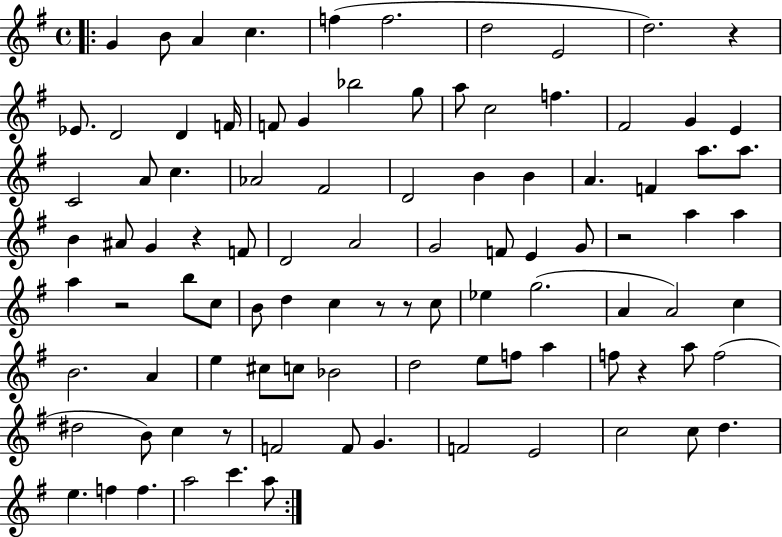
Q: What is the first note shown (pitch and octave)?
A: G4